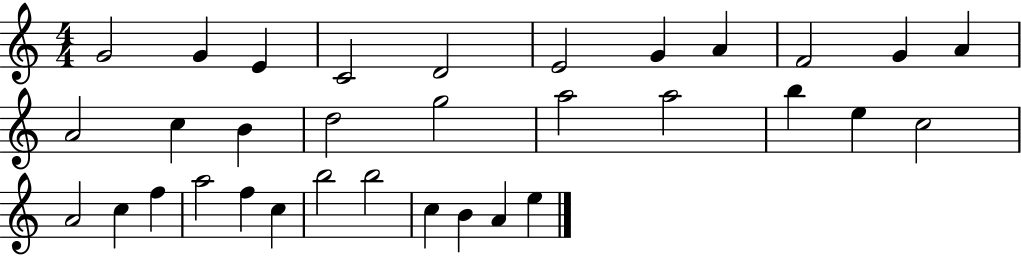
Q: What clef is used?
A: treble